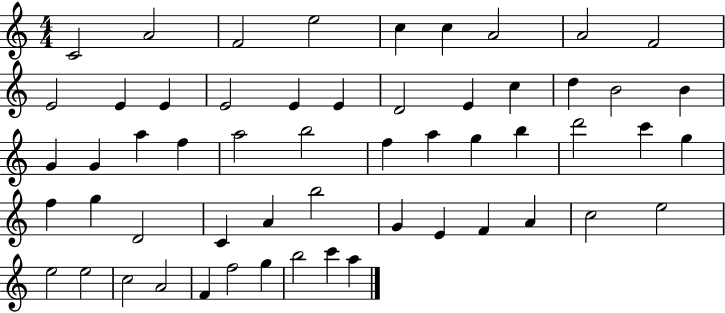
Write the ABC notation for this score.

X:1
T:
M:4/4
L:1/8
K:C
C4 A4 | F4 e4 | c2 c2 A4 | A4 F4 |
E4 E2 E2 | E4 E2 E2 | D4 E2 c2 | d2 B4 B2 |
G2 G2 a2 f2 | a4 b4 | f2 a2 g2 b2 | d'4 c'2 g2 |
f2 g2 D4 | C2 A2 b4 | G2 E2 F2 A2 | c4 e4 |
e4 e4 | c4 A4 | F2 f4 g2 | b4 c'2 a2 |]